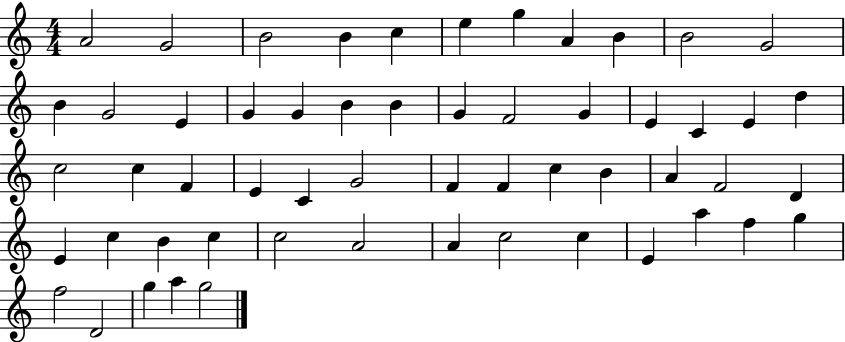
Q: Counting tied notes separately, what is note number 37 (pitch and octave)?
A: F4